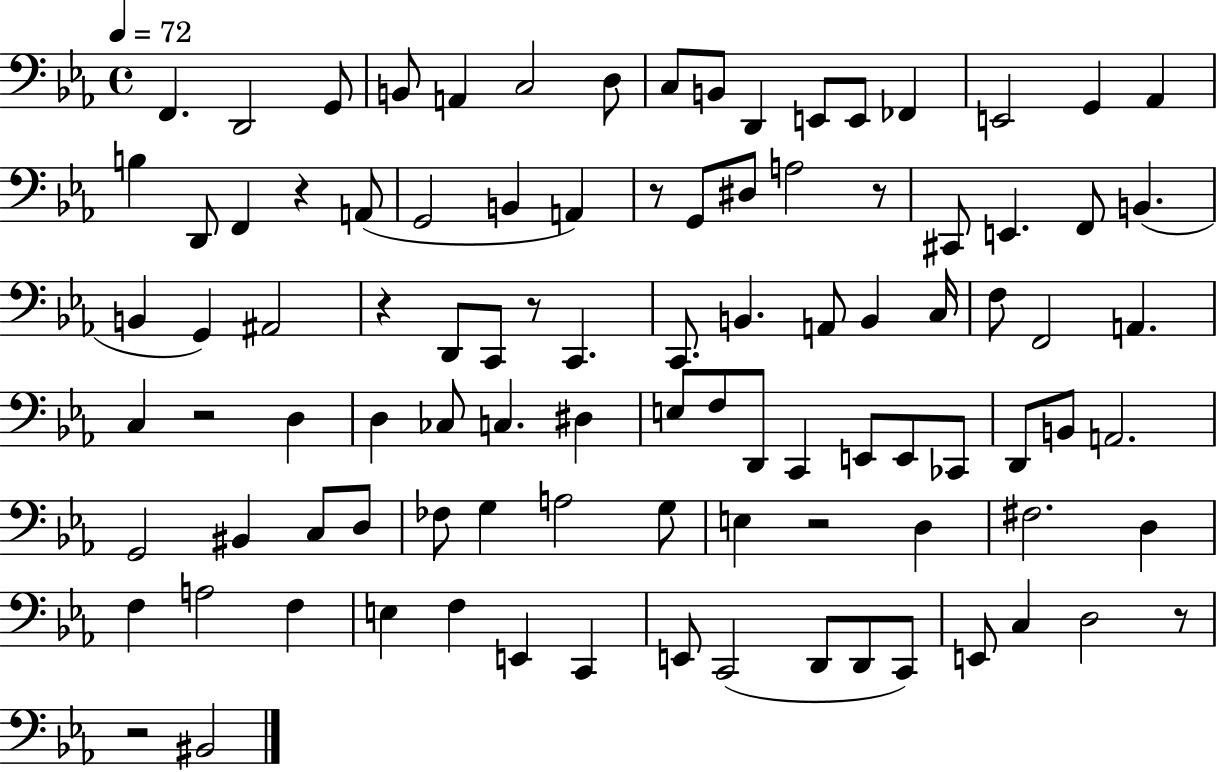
{
  \clef bass
  \time 4/4
  \defaultTimeSignature
  \key ees \major
  \tempo 4 = 72
  f,4. d,2 g,8 | b,8 a,4 c2 d8 | c8 b,8 d,4 e,8 e,8 fes,4 | e,2 g,4 aes,4 | \break b4 d,8 f,4 r4 a,8( | g,2 b,4 a,4) | r8 g,8 dis8 a2 r8 | cis,8 e,4. f,8 b,4.( | \break b,4 g,4) ais,2 | r4 d,8 c,8 r8 c,4. | c,8. b,4. a,8 b,4 c16 | f8 f,2 a,4. | \break c4 r2 d4 | d4 ces8 c4. dis4 | e8 f8 d,8 c,4 e,8 e,8 ces,8 | d,8 b,8 a,2. | \break g,2 bis,4 c8 d8 | fes8 g4 a2 g8 | e4 r2 d4 | fis2. d4 | \break f4 a2 f4 | e4 f4 e,4 c,4 | e,8 c,2( d,8 d,8 c,8) | e,8 c4 d2 r8 | \break r2 bis,2 | \bar "|."
}